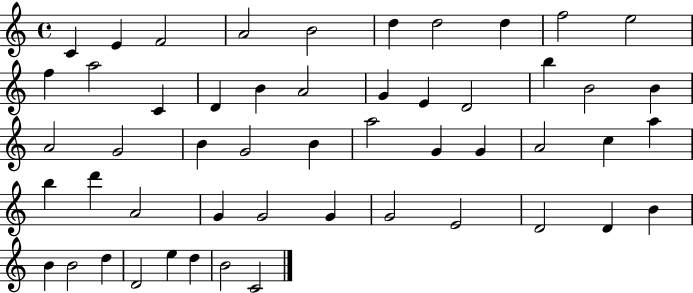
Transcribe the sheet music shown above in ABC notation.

X:1
T:
M:C
L:1/8
K:C
C2 E2 F4 | A4 B4 | d2 d4 d2 | f4 e4 |
f2 a4 C2 | D2 B2 A4 | G2 E2 D4 | b2 B4 B2 |
A4 G4 | B2 G4 B2 | a4 G2 G2 | A4 c2 a2 |
b2 d'2 A4 | G2 G4 G2 | G4 E4 | D4 D2 B2 |
B2 B4 d2 | D4 e2 d2 | B4 C4 |]